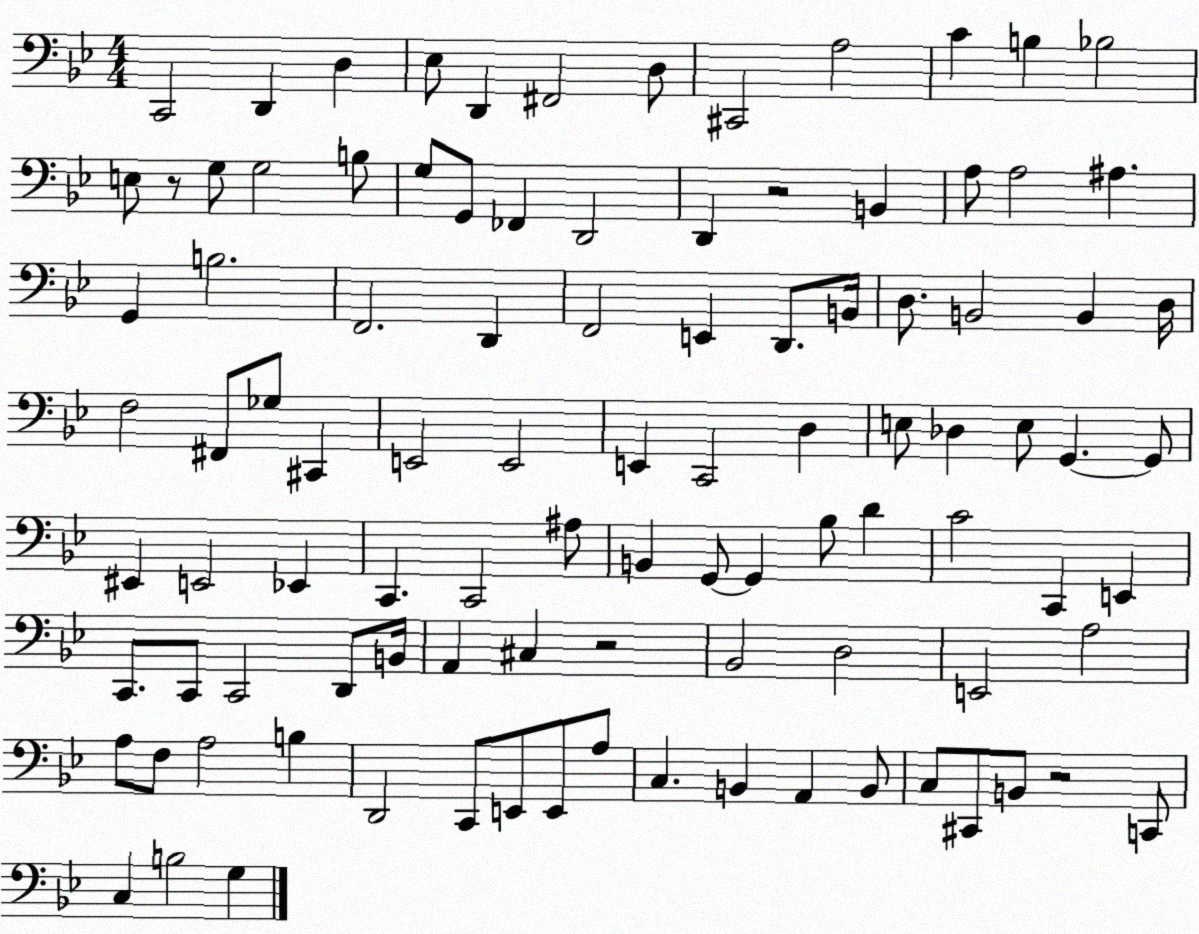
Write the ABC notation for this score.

X:1
T:
M:4/4
L:1/8
K:Bb clef=bass
C,,4 D,,2 D,2 | E, D,,2 ^F,,4 D, | ^C,,4 A,4 | C2 =B,2 _B,4 |
=E, z G, G,4 =B, | G, G,, _F,,2 D,,4 | D,,2 z4 =B,,2 | A, A,4 ^A,3 |
G,,2 =B,6 | F,,6 D,,2 | F,,4 =E,,2 D,,3/2 =B,,/2 | D,3/2 =B,,4 =B,,2 D,/2 |
F,4 ^F,, _G, ^C,,2 | =E,,4 =E,,4 | =E,,2 C,,4 D,2 | =E, _D,2 =E, G,,3- G,, |
^E,,2 =E,,4 _E,,2 | C,,3 C,,4 ^A, | =B,,2 G,,- G,,2 _B, D2 | C4 C,,2 =E,,2 |
C,,3/2 C,, C,,4 D,, =B,,/2 | A,,2 ^C,2 z4 | B,,4 D,4 | =E,,4 A,4 |
A, F, A,4 =B,2 | D,,4 C,, =E,, =E,, A, | C,3 =B,,2 A,,2 =B,, | C, ^C,, =B,, z4 =C,, |
C,2 =B,4 G,2 |]